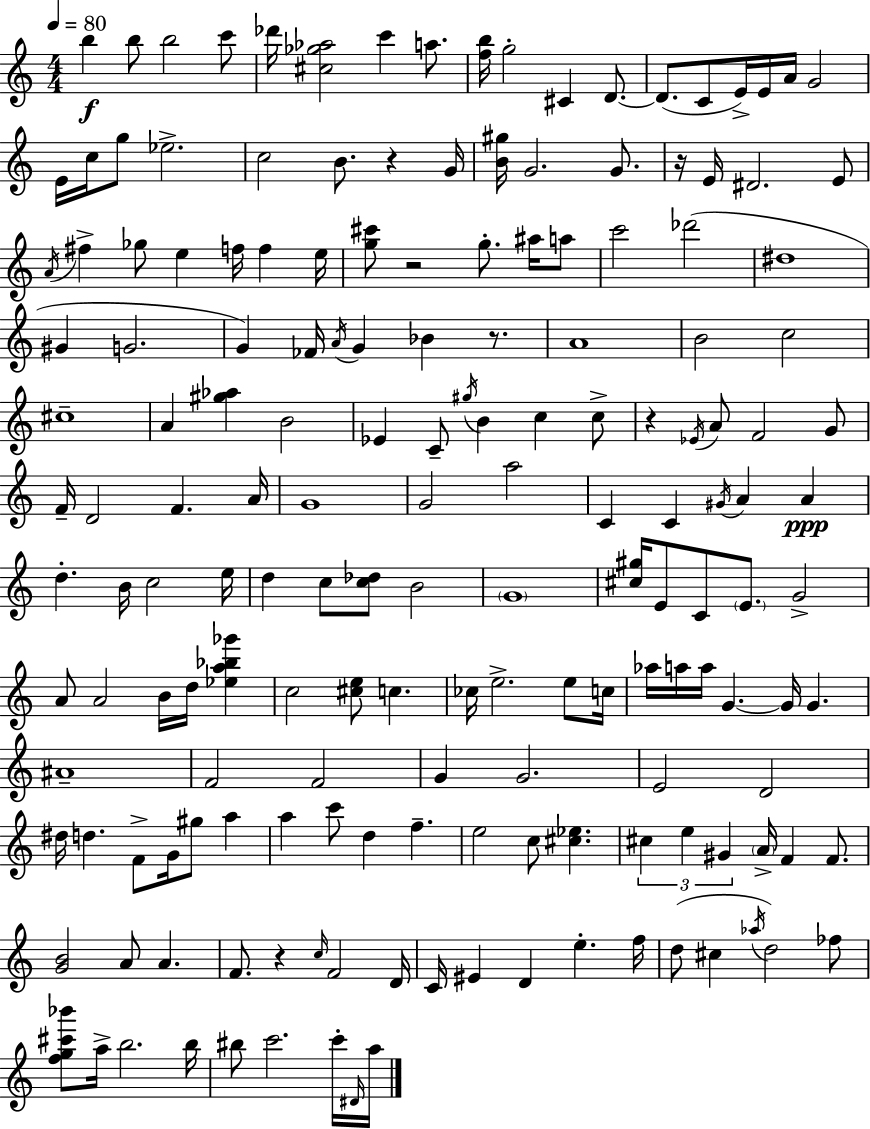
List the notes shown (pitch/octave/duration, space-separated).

B5/q B5/e B5/h C6/e Db6/s [C#5,Gb5,Ab5]/h C6/q A5/e. [F5,B5]/s G5/h C#4/q D4/e. D4/e. C4/e E4/s E4/s A4/s G4/h E4/s C5/s G5/e Eb5/h. C5/h B4/e. R/q G4/s [B4,G#5]/s G4/h. G4/e. R/s E4/s D#4/h. E4/e {A4/s} F#5/q Gb5/e E5/q F5/s F5/q E5/s [G5,C#6]/e R/h G5/e. A#5/s A5/e C6/h Db6/h D#5/w G#4/q G4/h. G4/q Fb4/s {A4/s} G4/q Bb4/q R/e. A4/w B4/h C5/h C#5/w A4/q [G#5,Ab5]/q B4/h Eb4/q C4/e {G#5/s} B4/q C5/q C5/e R/q {Eb4/s} A4/e F4/h G4/e F4/s D4/h F4/q. A4/s G4/w G4/h A5/h C4/q C4/q {G#4/s} A4/q A4/q D5/q. B4/s C5/h E5/s D5/q C5/e [C5,Db5]/e B4/h G4/w [C#5,G#5]/s E4/e C4/e E4/e. G4/h A4/e A4/h B4/s D5/s [Eb5,A5,Bb5,Gb6]/q C5/h [C#5,E5]/e C5/q. Cb5/s E5/h. E5/e C5/s Ab5/s A5/s A5/s G4/q. G4/s G4/q. A#4/w F4/h F4/h G4/q G4/h. E4/h D4/h D#5/s D5/q. F4/e G4/s G#5/e A5/q A5/q C6/e D5/q F5/q. E5/h C5/e [C#5,Eb5]/q. 3(C#5/q E5/q G#4/q) A4/s F4/q F4/e. [G4,B4]/h A4/e A4/q. F4/e. R/q {C5/s} F4/h D4/s C4/s E#4/q D4/q E5/q. F5/s D5/e C#5/q {Ab5/s} D5/h Fb5/e [F5,G5,C#6,Bb6]/e A5/s B5/h. B5/s B#5/e C6/h. C6/s {D#4/s} A5/s